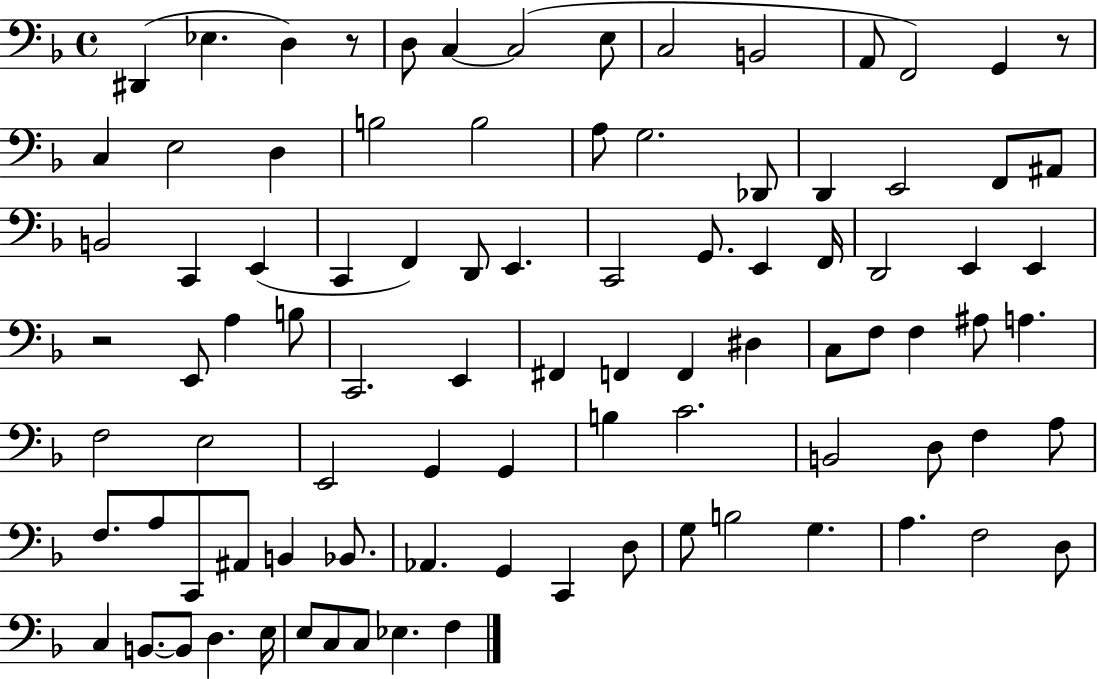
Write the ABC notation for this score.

X:1
T:
M:C
L:1/8
K:F clef=bass
(^D,,2 _E,3 =D,2) z | D, C,2- (C,4 E, | C,4 =B,,4 | A,, F,,4) G,,2 z |
C,2 E,4 D,2 | =B,4 =B,4 | A, G,6 _D,, | D,,2 E,,4 F,, ^A,, |
=B,,4 C,,2 (E,,2 | C,,2 F,,2) D,, E,,3 | C,,4 G,,3/2 E,,2 F,,/2 | D,,4 E,,2 E,,2 |
z4 E,, A,2 =B, | C,,6 E,,2 | ^F,,2 =F,,2 =F,,2 ^D,2 | C, F, F,2 ^A, =A,3 |
F,4 E,4 | E,,4 G,,2 G,,2 | =B,2 C6 | =B,,4 D, F,2 A, |
F,3/2 A, C,, ^A,, =B,,2 _B,,3/2 | _A,,3 G,,2 C,,2 D, | G, =B,4 G,3 | A,3 F,4 D, |
C,2 =B,,3/2- =B,, D,3 E,/2 | E, C, C, _E,3 F,2 |]